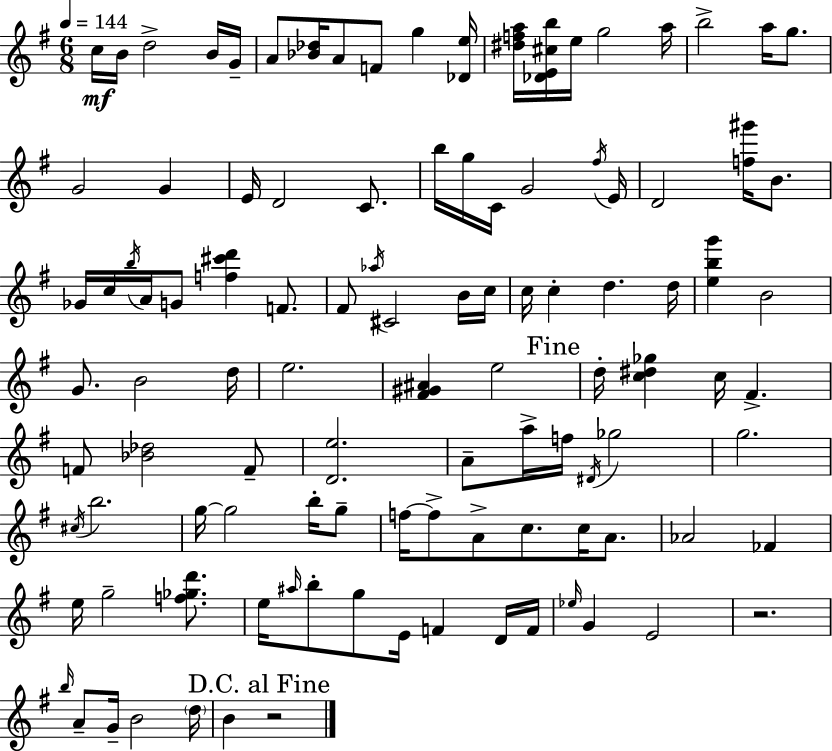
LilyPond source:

{
  \clef treble
  \numericTimeSignature
  \time 6/8
  \key g \major
  \tempo 4 = 144
  c''16\mf b'16 d''2-> b'16 g'16-- | a'8 <bes' des''>16 a'8 f'8 g''4 <des' e''>16 | <dis'' f'' a''>16 <des' e' cis'' b''>16 e''16 g''2 a''16 | b''2-> a''16 g''8. | \break g'2 g'4 | e'16 d'2 c'8. | b''16 g''16 c'16 g'2 \acciaccatura { fis''16 } e'16 | d'2 <f'' gis'''>16 b'8. | \break ges'16 c''16 \acciaccatura { b''16 } a'16 g'8 <f'' cis''' d'''>4 f'8. | fis'8 \acciaccatura { aes''16 } cis'2 b'16 c''16 | c''16 c''4-. d''4. d''16 | <e'' b'' g'''>4 b'2 | \break g'8. b'2 d''16 | e''2. | <fis' gis' ais'>4 e''2 | \once \override Score.RehearsalMark.break-visibility = #begin-of-line-invisible \once \override Score.RehearsalMark.self-alignment-X = #RIGHT \mark "Fine" d''16-. <c'' dis'' ges''>4 c''16 fis'4.-> | \break f'8 <bes' des''>2 f'8-- | <d' e''>2. | a'8-- a''16-> f''16 \acciaccatura { dis'16 } ges''2 | g''2. | \break \acciaccatura { cis''16 } b''2. | g''16~ g''2 b''16-. g''8-- | f''16~ f''8-> a'8-> c''8. c''16 a'8. | aes'2 fes'4 | \break e''16 g''2-- <f'' ges'' d'''>8. | e''16 \grace { ais''16 } b''8-. g''8 e'16 f'4 d'16 f'16 | \grace { ees''16 } g'4 e'2 | r2. | \break \grace { b''16 } a'8-- g'16-- b'2 \parenthesize d''16 | b'4 r2 | \once \override Score.RehearsalMark.break-visibility = #begin-of-line-invisible \once \override Score.RehearsalMark.self-alignment-X = #RIGHT \mark "D.C. al Fine" \bar "|."
}